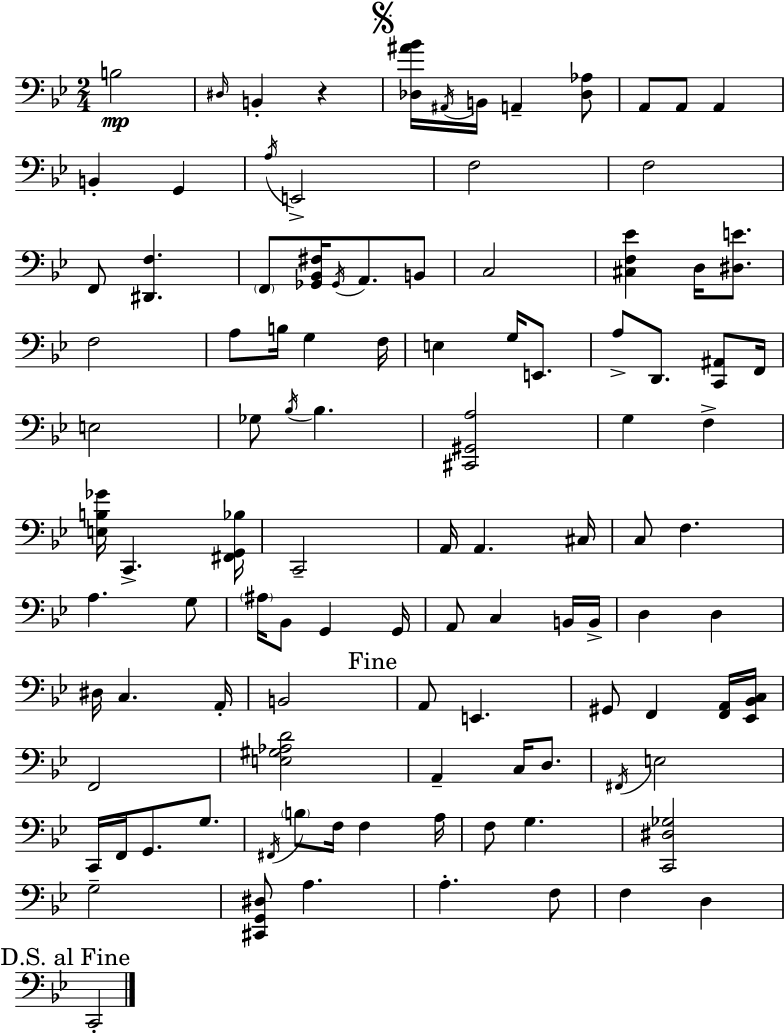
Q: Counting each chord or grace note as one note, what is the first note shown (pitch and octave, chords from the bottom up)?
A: B3